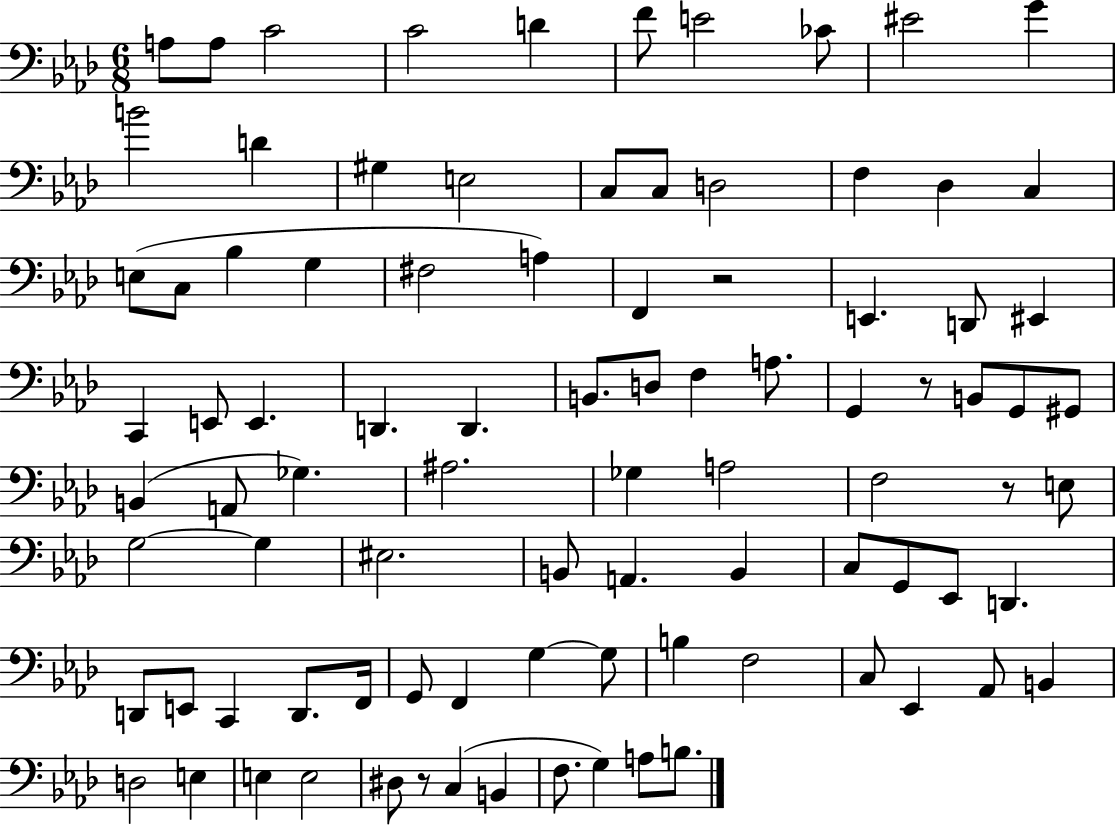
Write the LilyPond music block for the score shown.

{
  \clef bass
  \numericTimeSignature
  \time 6/8
  \key aes \major
  a8 a8 c'2 | c'2 d'4 | f'8 e'2 ces'8 | eis'2 g'4 | \break b'2 d'4 | gis4 e2 | c8 c8 d2 | f4 des4 c4 | \break e8( c8 bes4 g4 | fis2 a4) | f,4 r2 | e,4. d,8 eis,4 | \break c,4 e,8 e,4. | d,4. d,4. | b,8. d8 f4 a8. | g,4 r8 b,8 g,8 gis,8 | \break b,4( a,8 ges4.) | ais2. | ges4 a2 | f2 r8 e8 | \break g2~ g4 | eis2. | b,8 a,4. b,4 | c8 g,8 ees,8 d,4. | \break d,8 e,8 c,4 d,8. f,16 | g,8 f,4 g4~ g8 | b4 f2 | c8 ees,4 aes,8 b,4 | \break d2 e4 | e4 e2 | dis8 r8 c4( b,4 | f8. g4) a8 b8. | \break \bar "|."
}